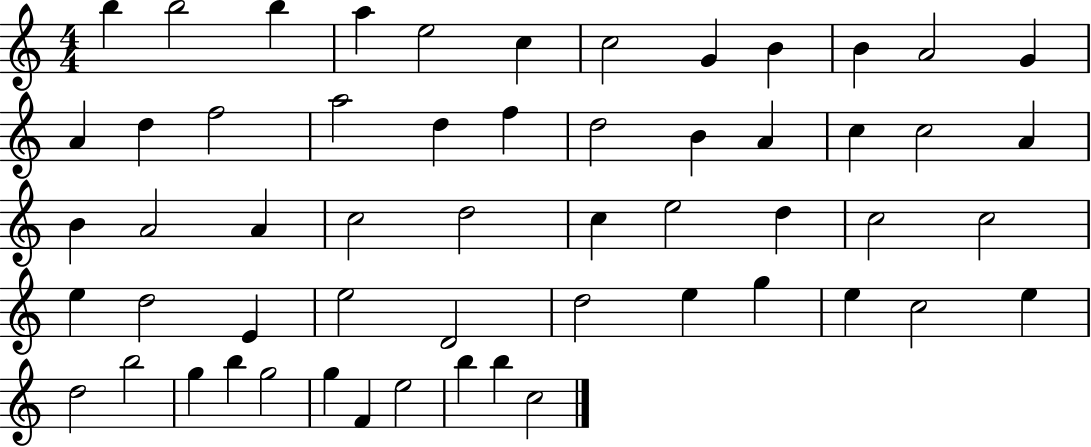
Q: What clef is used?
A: treble